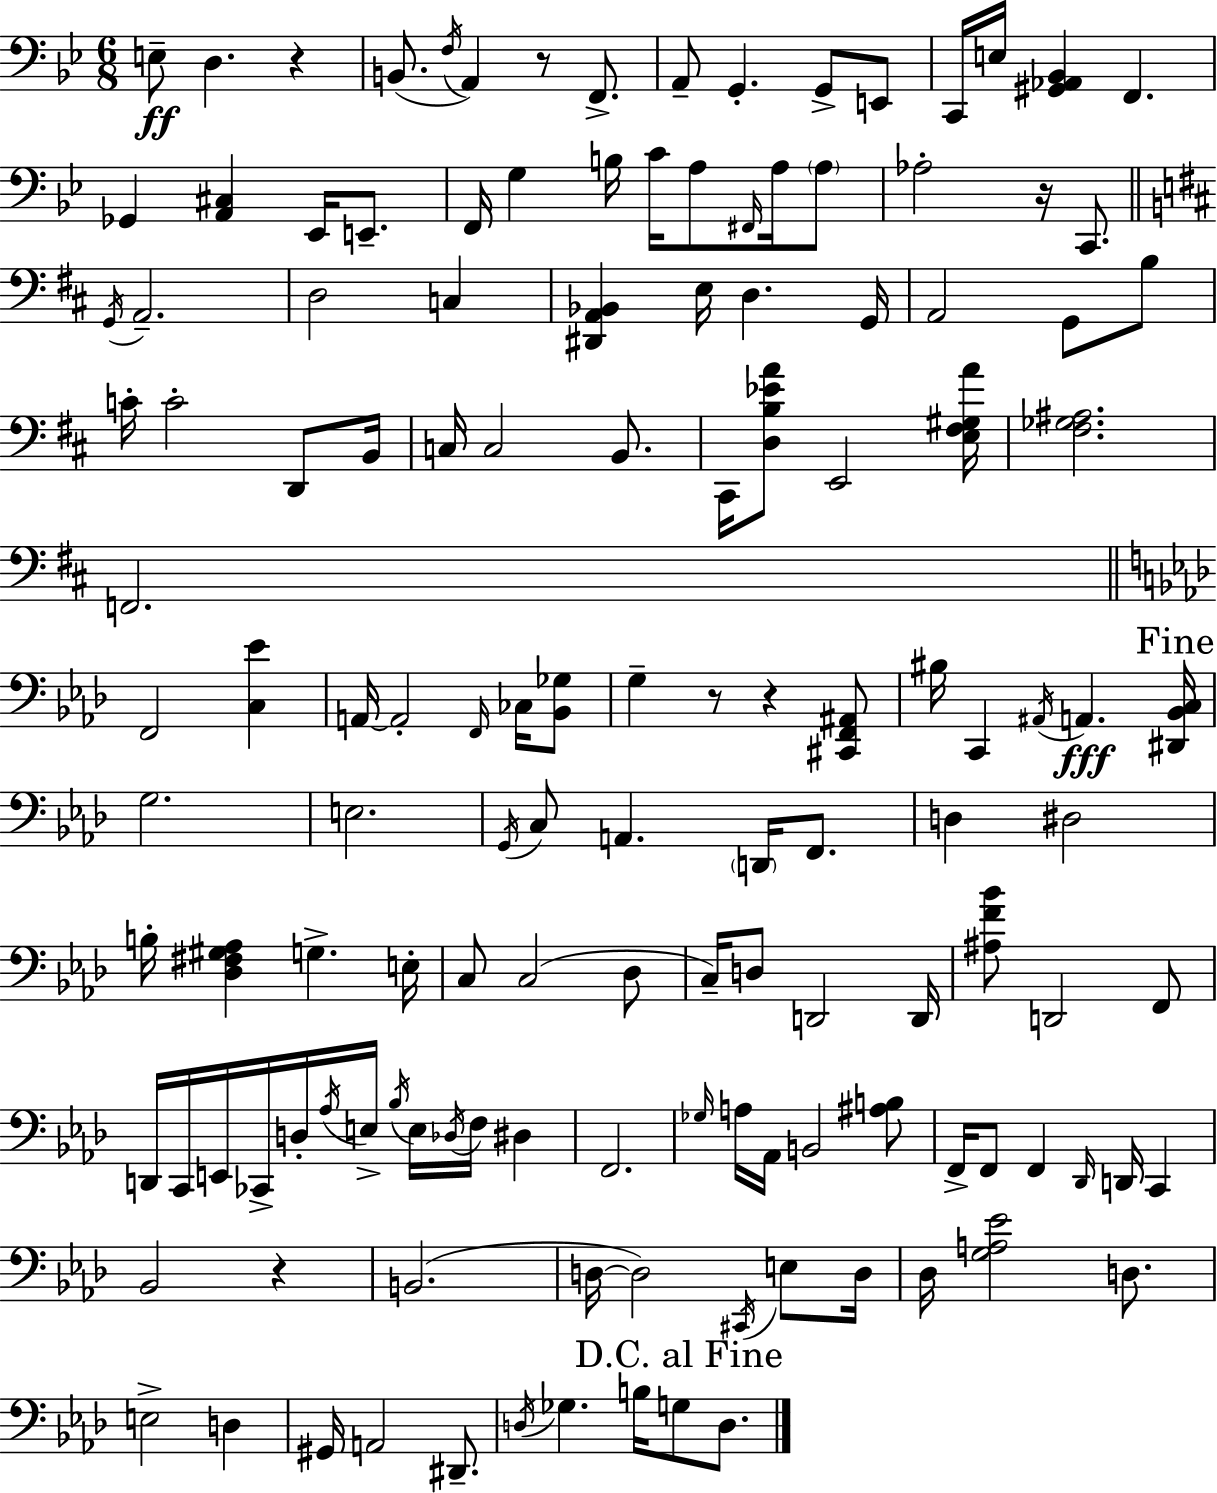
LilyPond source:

{
  \clef bass
  \numericTimeSignature
  \time 6/8
  \key bes \major
  e8--\ff d4. r4 | b,8.( \acciaccatura { f16 } a,4) r8 f,8.-> | a,8-- g,4.-. g,8-> e,8 | c,16 e16 <gis, aes, bes,>4 f,4. | \break ges,4 <a, cis>4 ees,16 e,8.-- | f,16 g4 b16 c'16 a8 \grace { fis,16 } a16 \parenthesize a8 | aes2-. r16 c,8. | \bar "||" \break \key d \major \acciaccatura { g,16 } a,2.-- | d2 c4 | <dis, a, bes,>4 e16 d4. g,16 | a,2 g,8 b8 | \break c'16-. c'2-. d,8 b,16 | c16 c2 b,8. | cis,16 <d b ees' a'>8 e,2 <e fis gis a'>16 | <fis ges ais>2. | \break f,2. | \bar "||" \break \key aes \major f,2 <c ees'>4 | a,16~ a,2-. \grace { f,16 } ces16 <bes, ges>8 | g4-- r8 r4 <cis, f, ais,>8 | bis16 c,4 \acciaccatura { ais,16 } a,4.\fff <dis, bes, c>16 | \break \once \override Score.RehearsalMark.break-visibility = #begin-of-line-invisible \once \override Score.RehearsalMark.self-alignment-X = #RIGHT \mark "Fine" g2. | e2. | \acciaccatura { g,16 } c8 a,4. \parenthesize d,16 f,8. | d4 dis2 | \break b16-. <des fis gis aes>4 g4.-> e16-. | c8 c2( des8 | c16--) d8 d,2 d,16 | <ais f' bes'>8 d,2 f,8 | \break d,16 c,16 e,16 ces,16-> d16-. \acciaccatura { aes16 } e16-> \acciaccatura { bes16 } e16 \acciaccatura { des16 } f16 dis4 | f,2. | \grace { ges16 } a16 aes,16 b,2 <ais b>8 | f,16-> f,8 f,4 \grace { des,16 } d,16 c,4 | \break bes,2 r4 | b,2.( | d16~ d2) \acciaccatura { cis,16 } e8 d16 | des16 <g a ees'>2 d8. | \break e2-> d4 | gis,16 a,2 dis,8.-- | \acciaccatura { d16 } ges4. b16 g8 d8. | \once \override Score.RehearsalMark.break-visibility = #begin-of-line-invisible \once \override Score.RehearsalMark.self-alignment-X = #RIGHT \mark "D.C. al Fine" \bar "|."
}